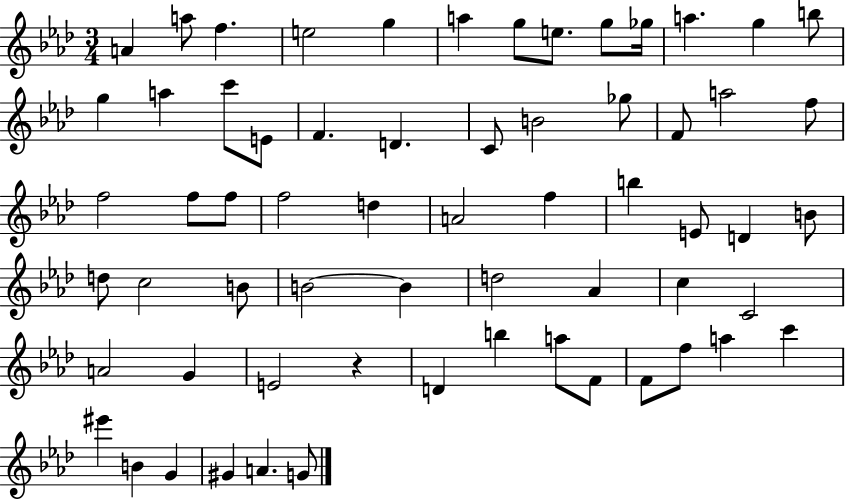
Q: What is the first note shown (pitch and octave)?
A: A4